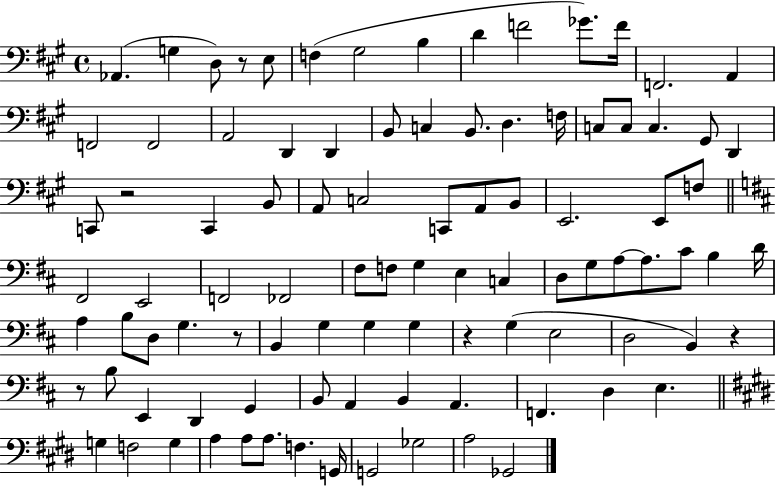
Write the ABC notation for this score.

X:1
T:
M:C
L:1/8
K:A clef=bass
(_A,,3 =G,2 D,) z E, | (=F,2 G,4 B,2 | D2 =F4 _G3/2) =F/2 | =F,,6 A,,2 |
=F,,4 =F,,4 | A,,4 D,,2 D,,2 | B,, =C,2 B,,3/2 D,3 =F,/2 | =C, =C, =C,3 G,, D,,2 |
=C,, z4 =C,,2 B,, | A,, =C,4 =C,, A,, B,, | E,,6 E,, =F, ||
K:Bm clef=bass
F,,4 E,,4 | =F,,4 _F,,4 | F, =F, G,2 E,2 =C,2 | D, G, A,- A,3/2 C B,2 D/2 |
A,2 B, D, G,3 z | B,,2 G,2 G,2 G,2 | z2 (G,2 E,4 | D,4 B,,2) z2 |
z B, E,,2 D,,2 G,,2 | B,, A,,2 B,,2 A,,3 | =F,,3 D,2 E,3 ||
K:E clef=bass
=G,2 =F,4 =G,2 | A,2 A, A,3/2 =F,3 =G,,/2 | =G,,4 _G,4 | A,4 _G,,4 |]